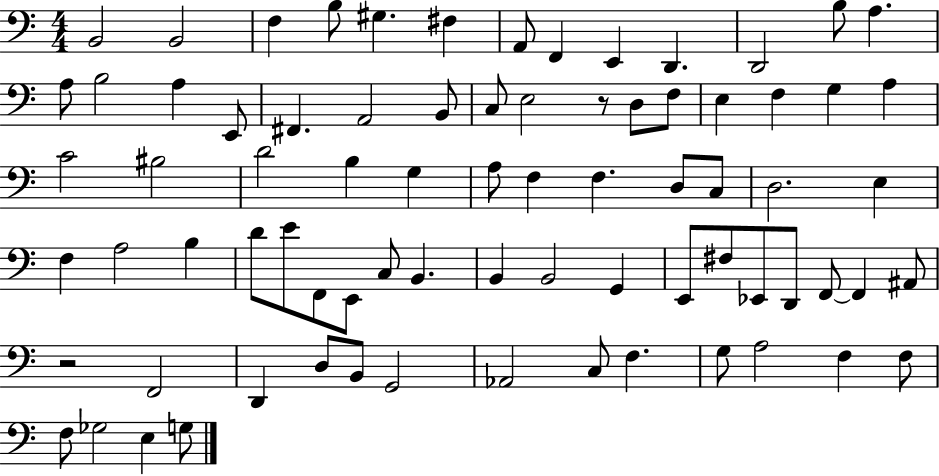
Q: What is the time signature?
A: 4/4